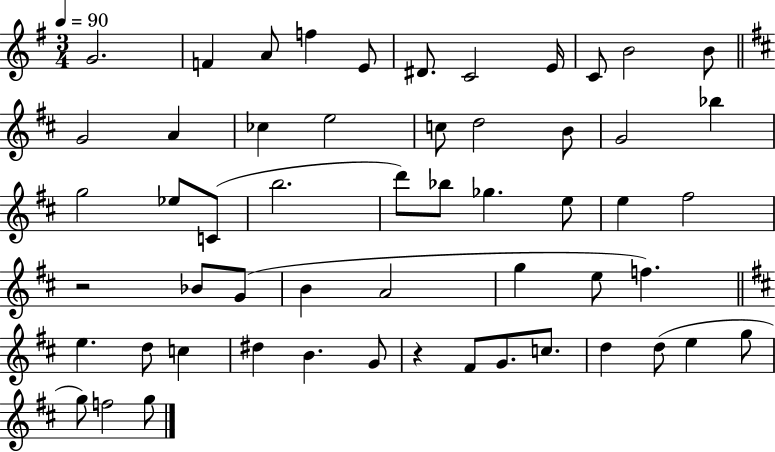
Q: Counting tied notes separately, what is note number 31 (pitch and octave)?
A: Bb4